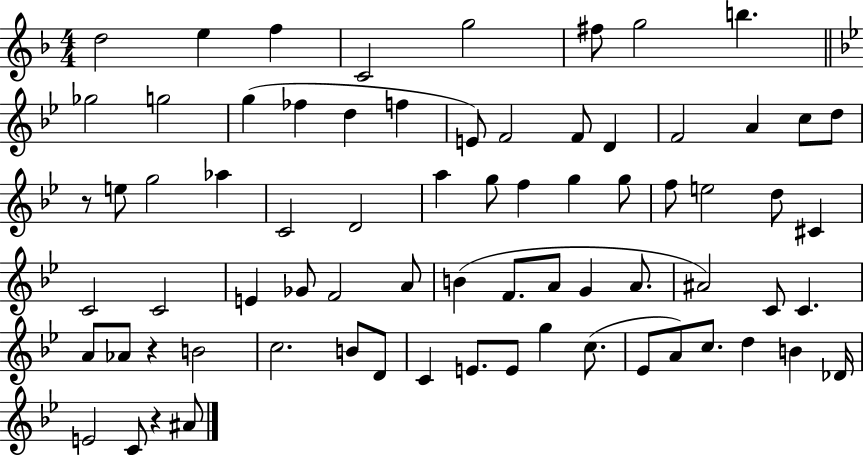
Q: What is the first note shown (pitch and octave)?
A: D5